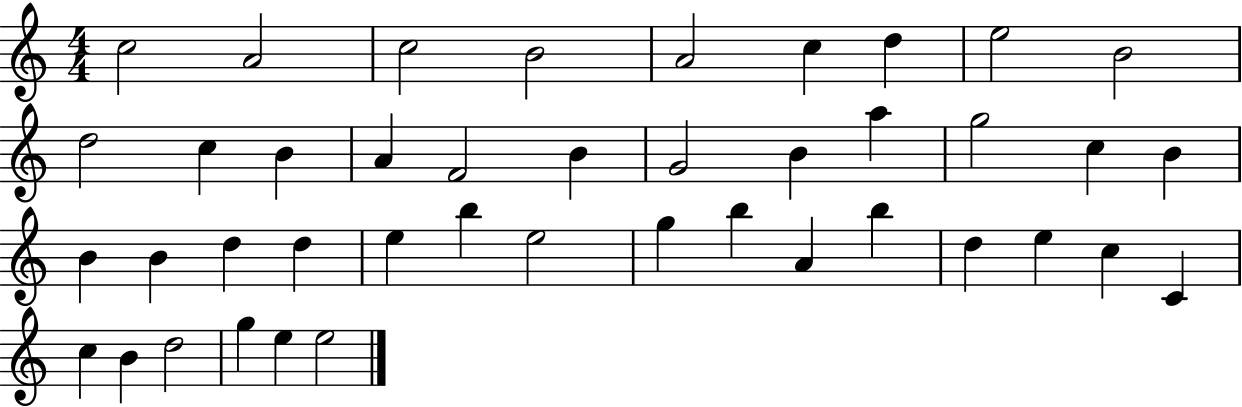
X:1
T:
M:4/4
L:1/8
K:C
c4 A4 | c4 B4 | A4 c2 d2 | e4 B4 |
d4 c2 B2 | A2 F4 B2 | G4 B2 a2 | g4 c2 B2 |
B2 B2 d2 d2 | e2 b2 e4 | g2 b2 A2 b2 | d2 e2 c2 C2 |
c2 B2 d4 | g2 e2 e4 |]